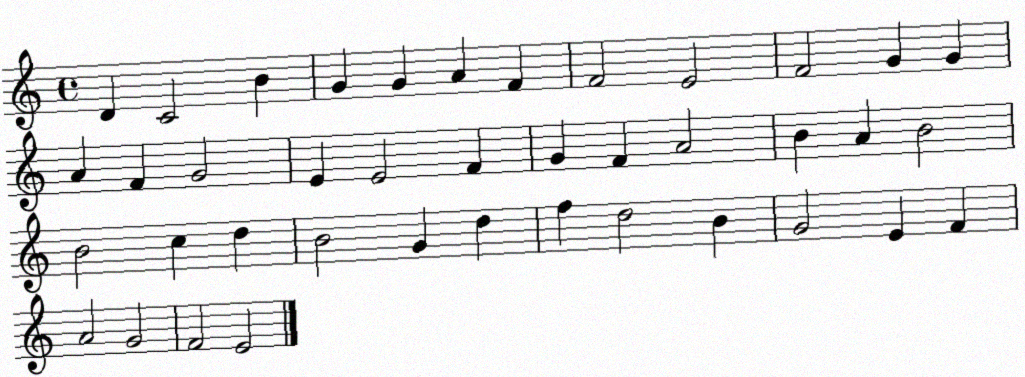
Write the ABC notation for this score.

X:1
T:
M:C
L:1/8
K:C
D2 C4 B2 | G2 G2 A2 F2 | F4 E4 | F4 G2 G2 |
A2 F2 G4 | E2 E4 F2 | G2 F2 A4 | B2 A2 B4 |
B4 c2 d2 | B4 G2 d2 | f2 d4 B2 | G4 E2 F2 |
A4 G4 | F4 E4 |]